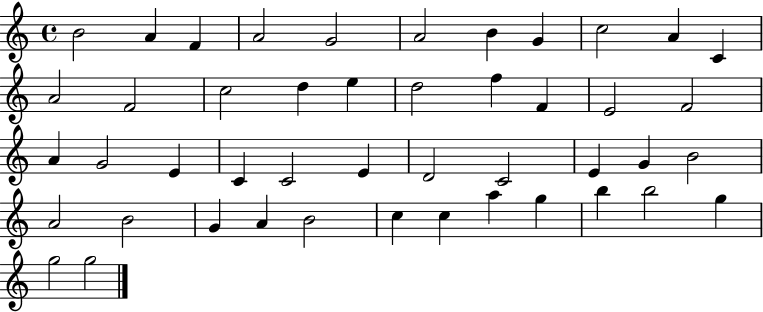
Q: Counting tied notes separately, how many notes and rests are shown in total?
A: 46